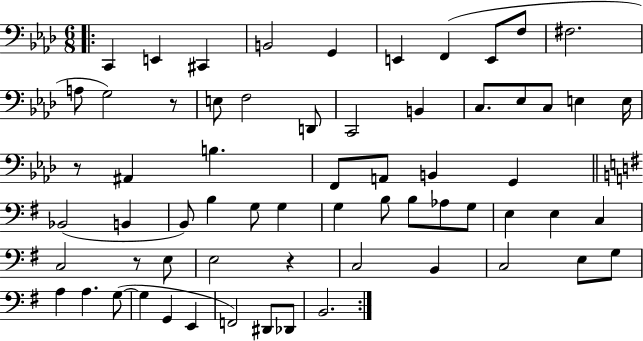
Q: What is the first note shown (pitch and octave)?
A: C2